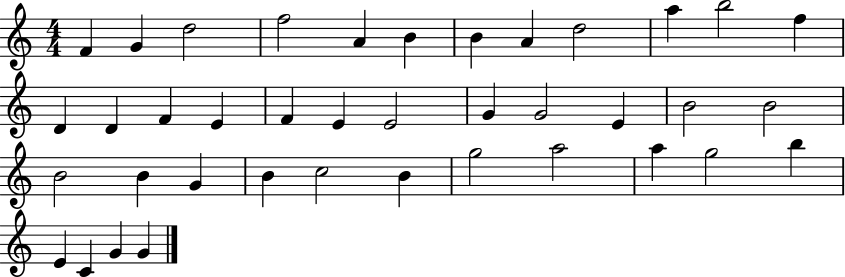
{
  \clef treble
  \numericTimeSignature
  \time 4/4
  \key c \major
  f'4 g'4 d''2 | f''2 a'4 b'4 | b'4 a'4 d''2 | a''4 b''2 f''4 | \break d'4 d'4 f'4 e'4 | f'4 e'4 e'2 | g'4 g'2 e'4 | b'2 b'2 | \break b'2 b'4 g'4 | b'4 c''2 b'4 | g''2 a''2 | a''4 g''2 b''4 | \break e'4 c'4 g'4 g'4 | \bar "|."
}